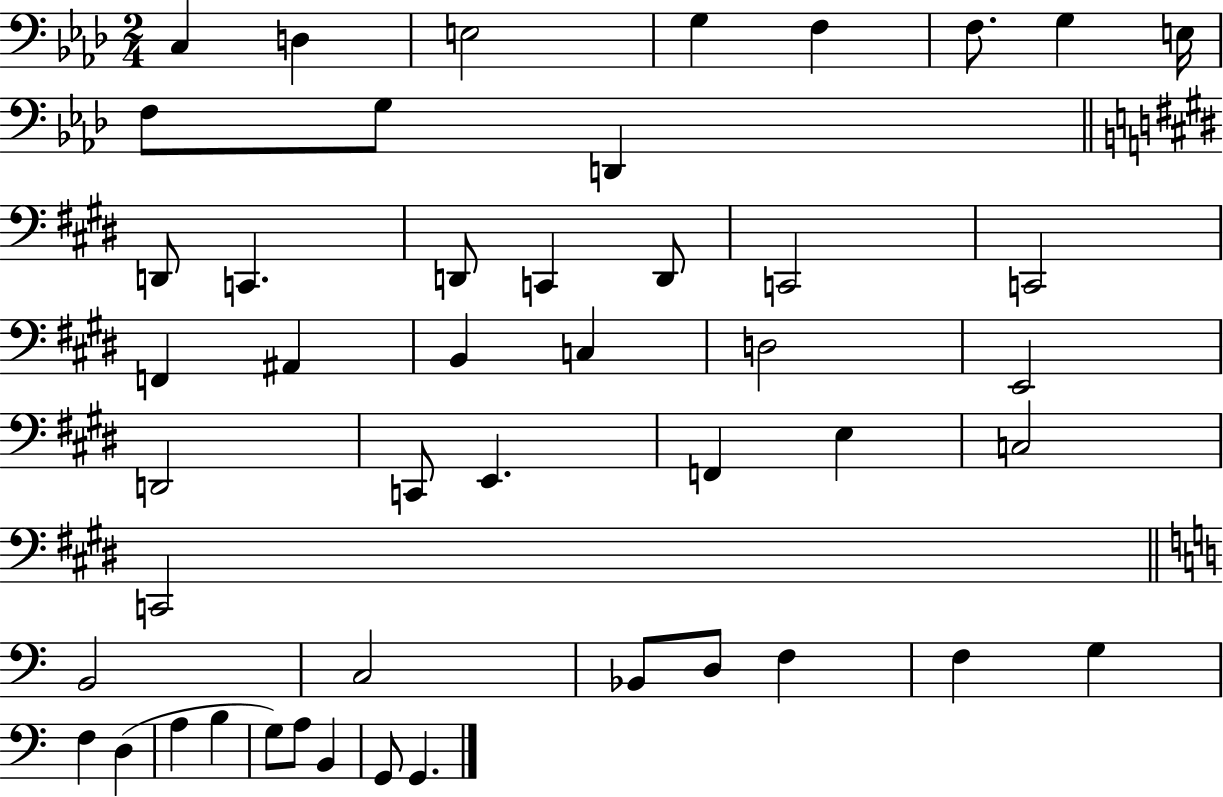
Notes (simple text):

C3/q D3/q E3/h G3/q F3/q F3/e. G3/q E3/s F3/e G3/e D2/q D2/e C2/q. D2/e C2/q D2/e C2/h C2/h F2/q A#2/q B2/q C3/q D3/h E2/h D2/h C2/e E2/q. F2/q E3/q C3/h C2/h B2/h C3/h Bb2/e D3/e F3/q F3/q G3/q F3/q D3/q A3/q B3/q G3/e A3/e B2/q G2/e G2/q.